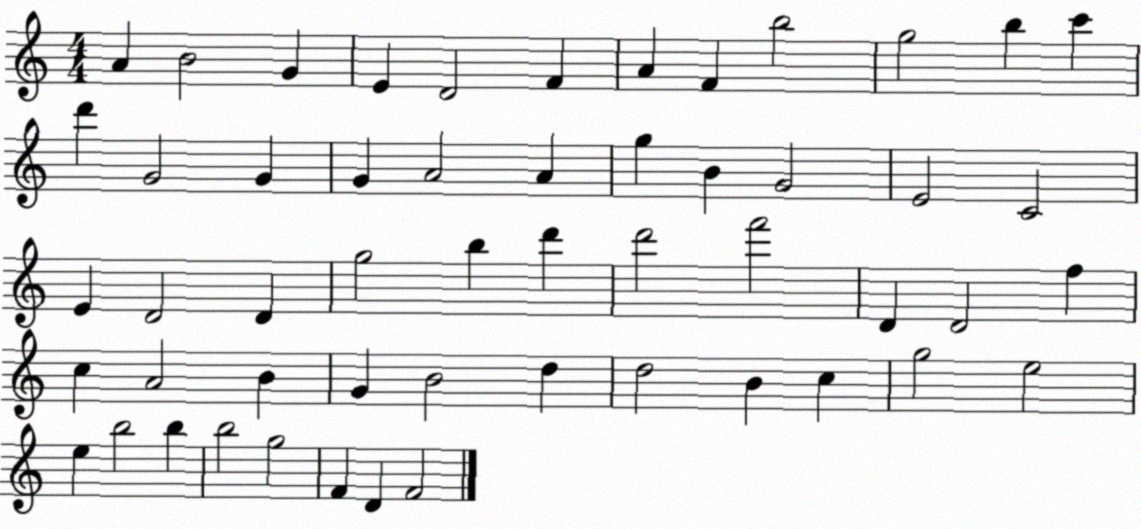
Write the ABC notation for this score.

X:1
T:
M:4/4
L:1/8
K:C
A2 B4 G2 | E2 D4 F2 | A2 F2 b4 | g4 b2 c'2 |
d'2 G4 G2 | G2 A4 A2 | g2 B2 G4 | E4 C4 |
E2 D4 D2 | g4 b2 d'2 | d'4 f'4 | D2 D4 f2 |
c2 A4 B2 | G2 B4 d2 | d4 B2 c2 | g4 e4 |
e2 b4 b2 | b4 g4 | F2 D2 F4 |]